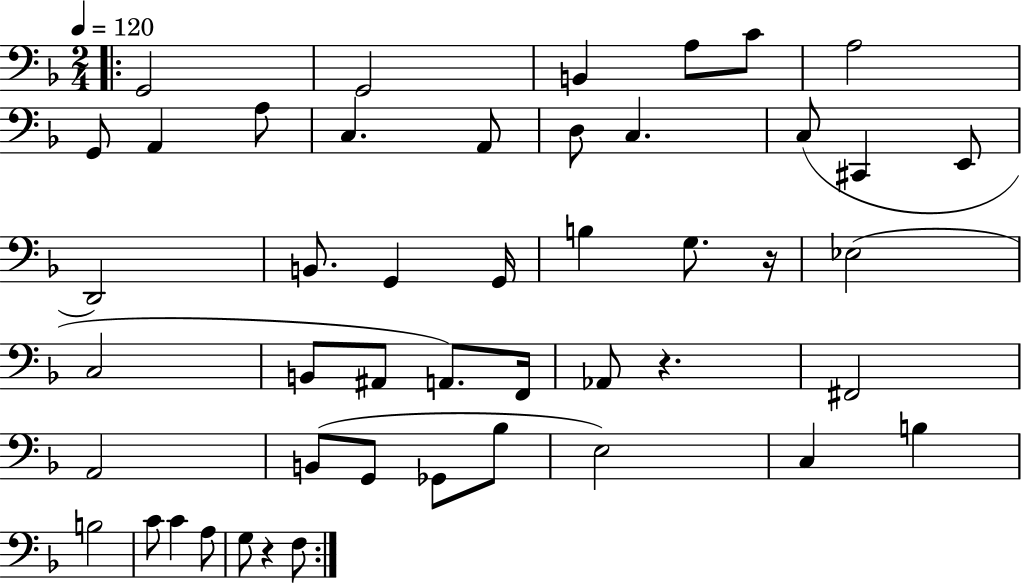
G2/h G2/h B2/q A3/e C4/e A3/h G2/e A2/q A3/e C3/q. A2/e D3/e C3/q. C3/e C#2/q E2/e D2/h B2/e. G2/q G2/s B3/q G3/e. R/s Eb3/h C3/h B2/e A#2/e A2/e. F2/s Ab2/e R/q. F#2/h A2/h B2/e G2/e Gb2/e Bb3/e E3/h C3/q B3/q B3/h C4/e C4/q A3/e G3/e R/q F3/e